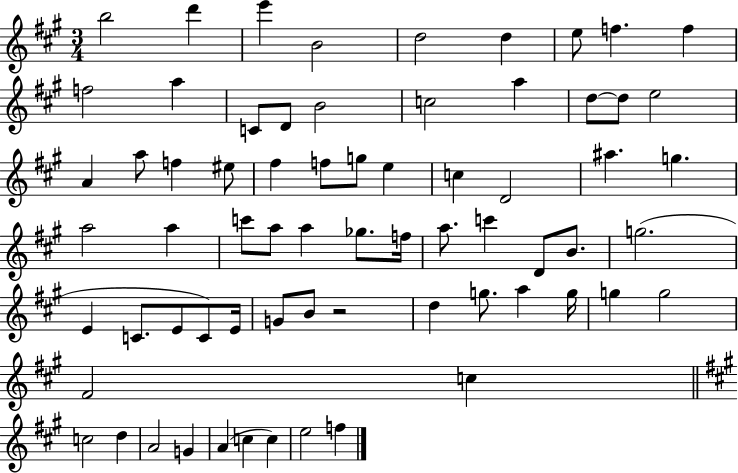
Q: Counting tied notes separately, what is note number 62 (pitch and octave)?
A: G4